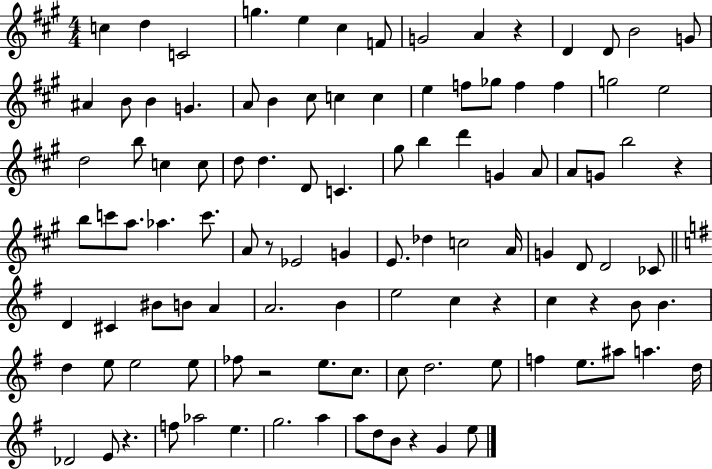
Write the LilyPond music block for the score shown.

{
  \clef treble
  \numericTimeSignature
  \time 4/4
  \key a \major
  c''4 d''4 c'2 | g''4. e''4 cis''4 f'8 | g'2 a'4 r4 | d'4 d'8 b'2 g'8 | \break ais'4 b'8 b'4 g'4. | a'8 b'4 cis''8 c''4 c''4 | e''4 f''8 ges''8 f''4 f''4 | g''2 e''2 | \break d''2 b''8 c''4 c''8 | d''8 d''4. d'8 c'4. | gis''8 b''4 d'''4 g'4 a'8 | a'8 g'8 b''2 r4 | \break b''8 c'''8 a''8. aes''4. c'''8. | a'8 r8 ees'2 g'4 | e'8. des''4 c''2 a'16 | g'4 d'8 d'2 ces'8 | \break \bar "||" \break \key g \major d'4 cis'4 bis'8 b'8 a'4 | a'2. b'4 | e''2 c''4 r4 | c''4 r4 b'8 b'4. | \break d''4 e''8 e''2 e''8 | fes''8 r2 e''8. c''8. | c''8 d''2. e''8 | f''4 e''8. ais''8 a''4. d''16 | \break des'2 e'8 r4. | f''8 aes''2 e''4. | g''2. a''4 | a''8 d''8 b'8 r4 g'4 e''8 | \break \bar "|."
}